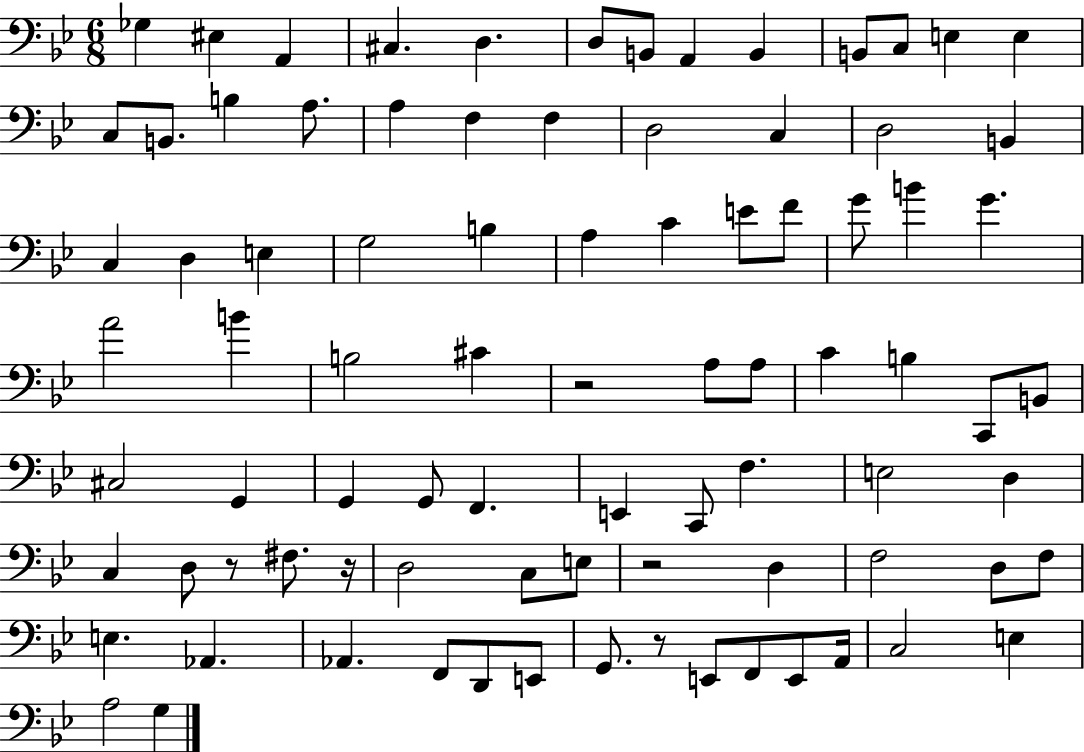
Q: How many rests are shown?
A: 5